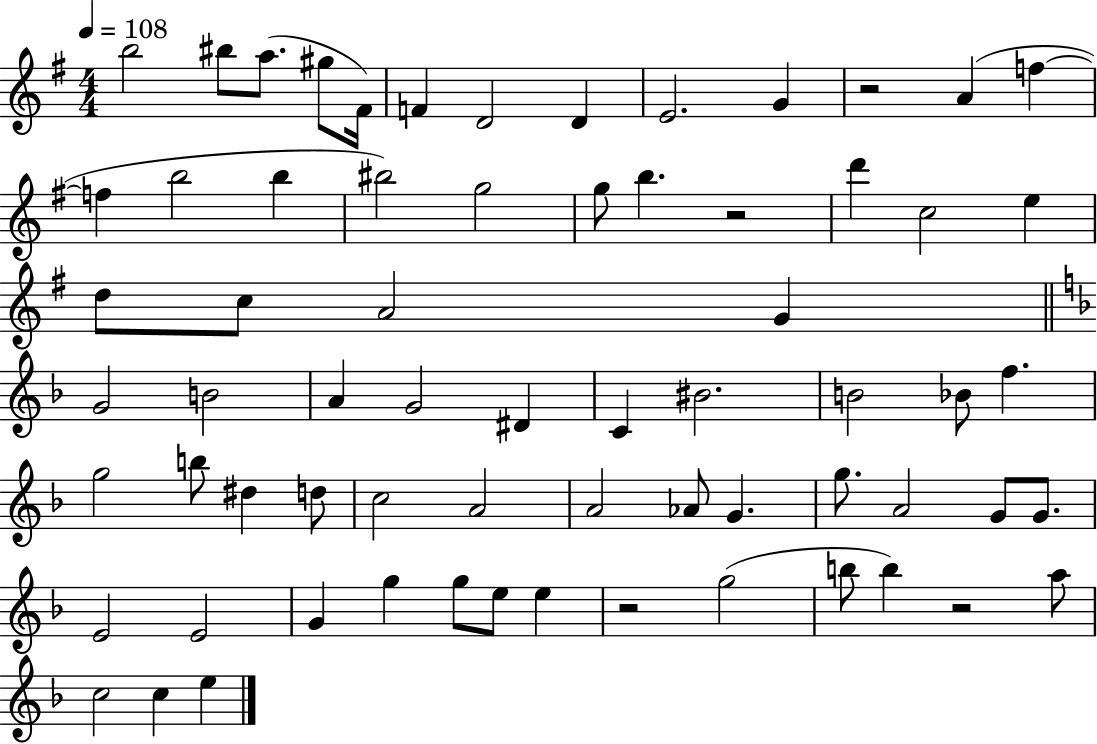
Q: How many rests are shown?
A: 4